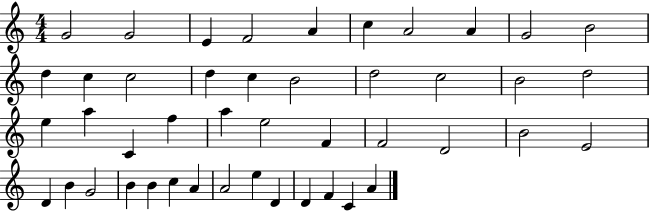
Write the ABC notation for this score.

X:1
T:
M:4/4
L:1/8
K:C
G4 G4 | E2 F4 A2 | c2 A4 A2 | G4 B4 |
d2 c2 c4 | d2 c2 B4 | d4 c4 | B4 d4 |
e2 a2 C2 f2 | a2 e4 F2 | F4 D4 | B4 E4 |
D2 B2 G4 | B2 B2 c2 A2 | A4 e2 D2 | D2 F2 C2 A2 |]